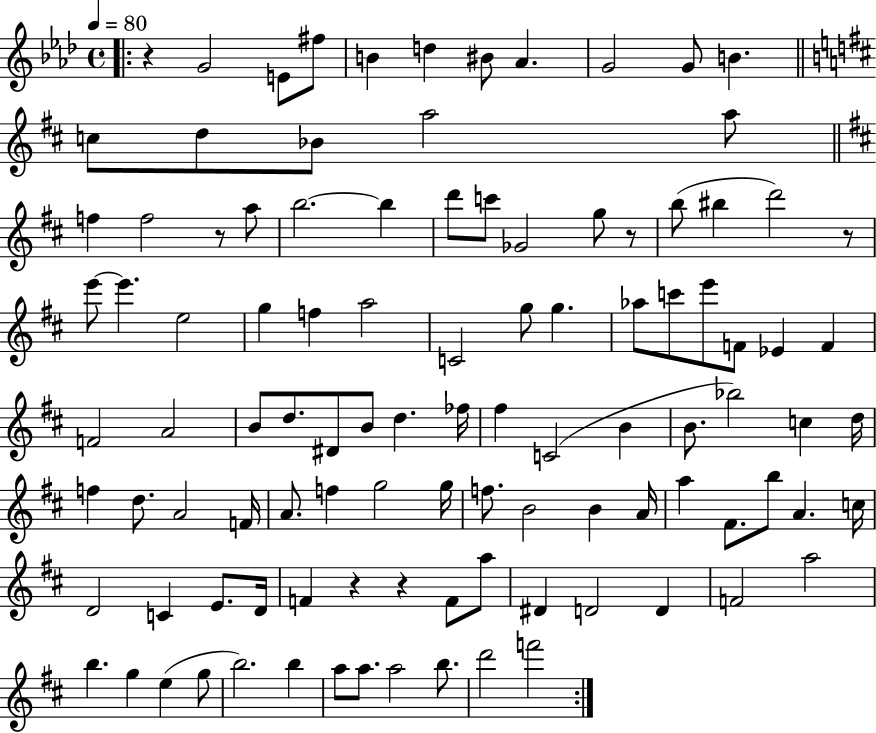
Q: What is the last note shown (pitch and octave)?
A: F6